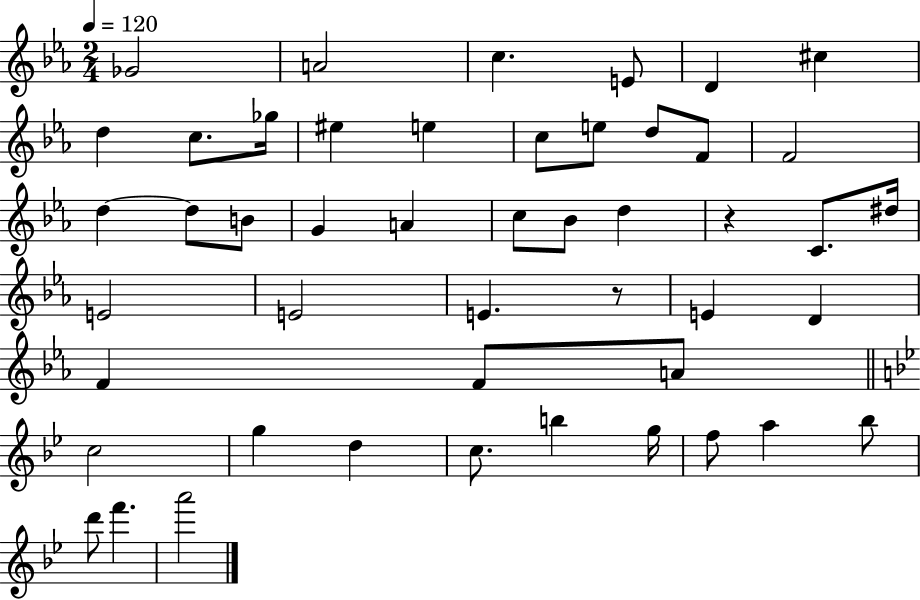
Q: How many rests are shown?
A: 2